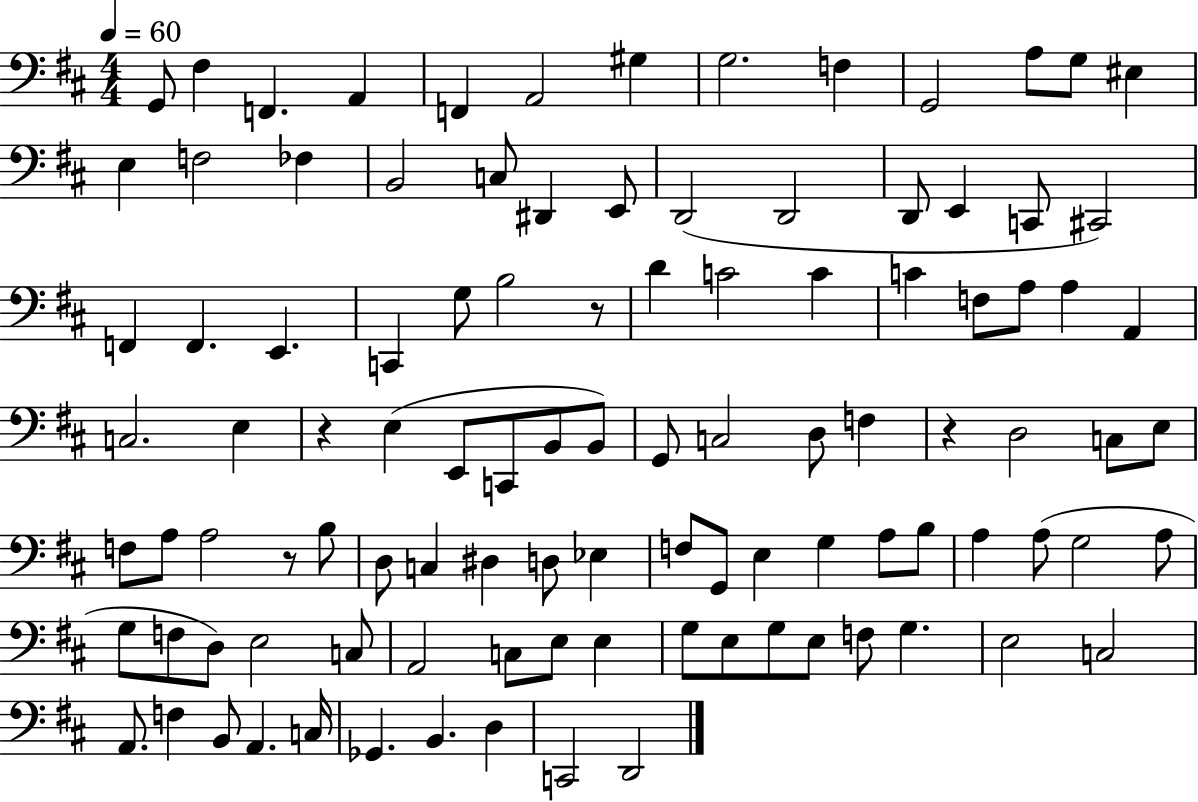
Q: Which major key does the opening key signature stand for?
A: D major